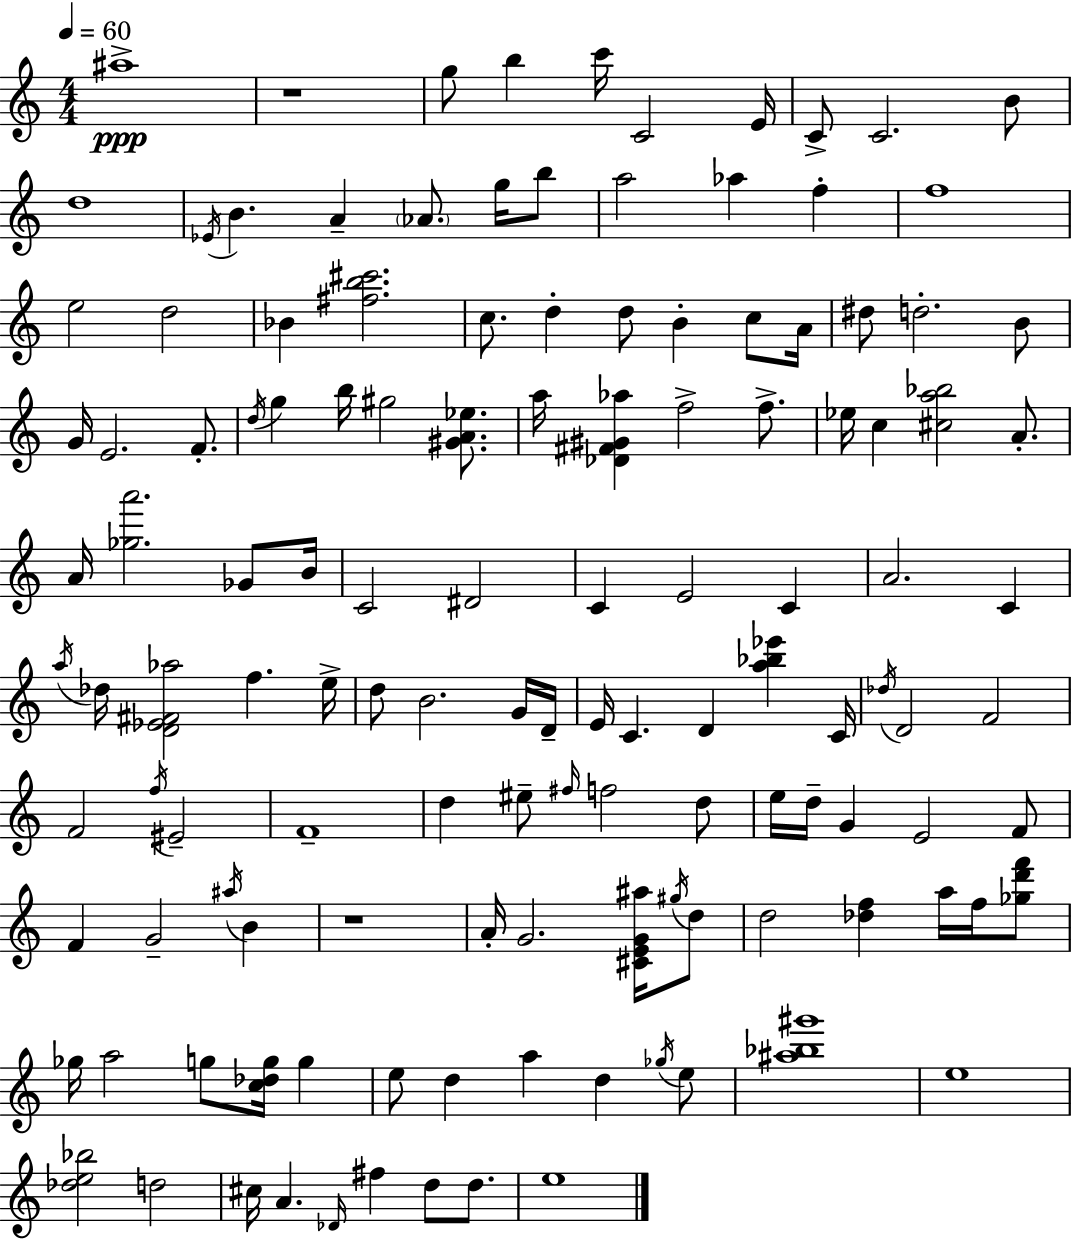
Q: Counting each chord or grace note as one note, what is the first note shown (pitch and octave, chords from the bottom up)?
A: A#5